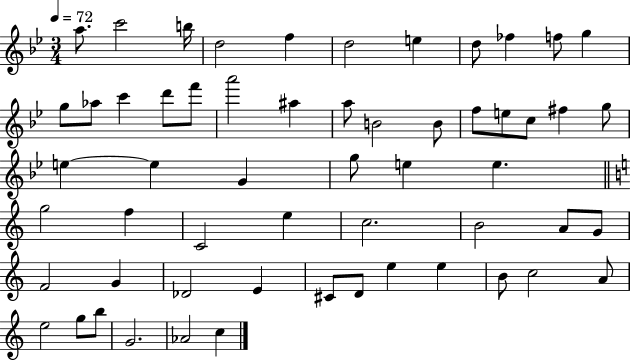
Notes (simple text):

A5/e. C6/h B5/s D5/h F5/q D5/h E5/q D5/e Fb5/q F5/e G5/q G5/e Ab5/e C6/q D6/e F6/e A6/h A#5/q A5/e B4/h B4/e F5/e E5/e C5/e F#5/q G5/e E5/q E5/q G4/q G5/e E5/q E5/q. G5/h F5/q C4/h E5/q C5/h. B4/h A4/e G4/e F4/h G4/q Db4/h E4/q C#4/e D4/e E5/q E5/q B4/e C5/h A4/e E5/h G5/e B5/e G4/h. Ab4/h C5/q